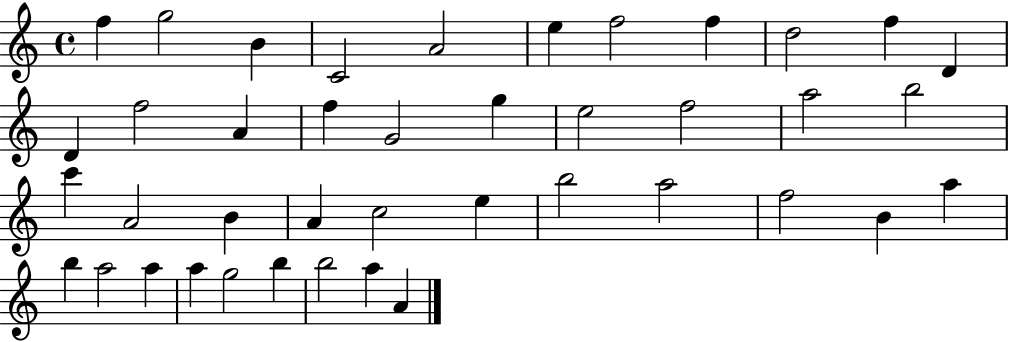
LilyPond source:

{
  \clef treble
  \time 4/4
  \defaultTimeSignature
  \key c \major
  f''4 g''2 b'4 | c'2 a'2 | e''4 f''2 f''4 | d''2 f''4 d'4 | \break d'4 f''2 a'4 | f''4 g'2 g''4 | e''2 f''2 | a''2 b''2 | \break c'''4 a'2 b'4 | a'4 c''2 e''4 | b''2 a''2 | f''2 b'4 a''4 | \break b''4 a''2 a''4 | a''4 g''2 b''4 | b''2 a''4 a'4 | \bar "|."
}